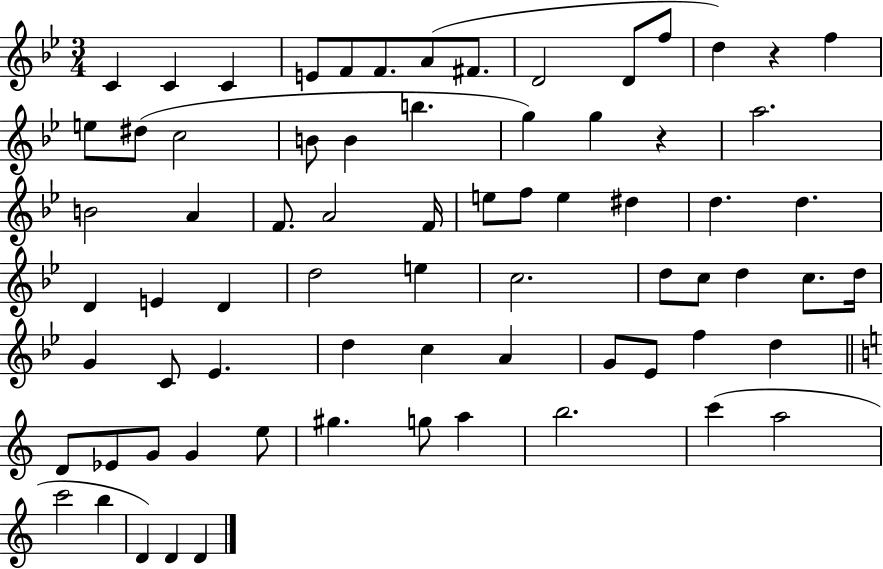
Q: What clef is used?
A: treble